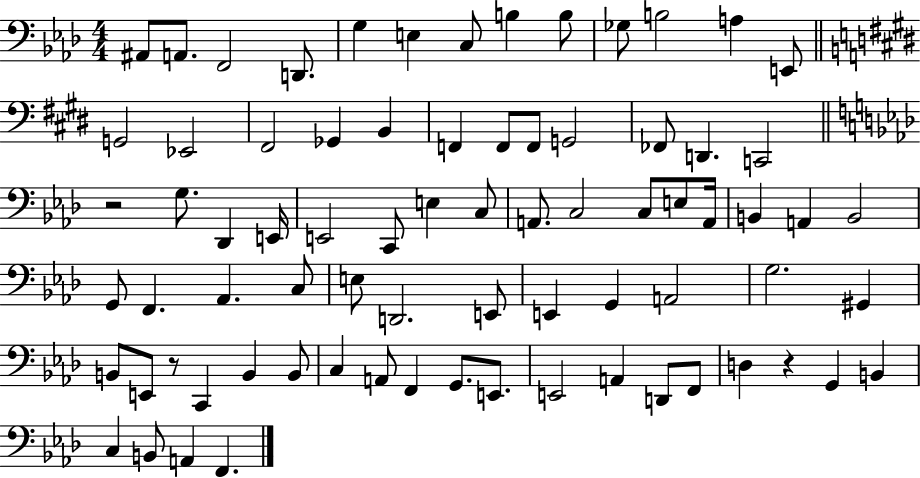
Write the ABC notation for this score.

X:1
T:
M:4/4
L:1/8
K:Ab clef=bass
^A,, =A,,3/2 F,,4 =D,,3/2 | G,2 =E,2 C, =B,2 =B, | _G, =B,4 =A,2 =E,, ||
K:E clef=bass
=G,,4 _E,,4 | F,,4 _G,,2 B,,2 | =F,,2 =F,, =F,, =G,,4 | _F,, =D,,3 =C,,4 ||
K:Ab clef=bass
z4 G,3/2 D,,2 =E,,/2 | =E,,4 C,, =E,2 C, | =A,,3/2 C,4 C, =E, =A,,/2 | =B,,2 =A,,2 =B,,4 |
G,, F,,3 A,,3 C, | =E, =D,,6 =E,, | =E,,2 G,,2 =A,,4 | G,6 ^G,,2 |
=B,, =E,, z C,,2 =B,,2 =B,, | C,2 =A,, F,,2 G,,3/2 =E,,3/2 | =E,,4 =A,,2 =D,, F,, | =D,2 z2 G,,2 =B,,2 |
C,2 =B,, =A,,2 F,,3 |]